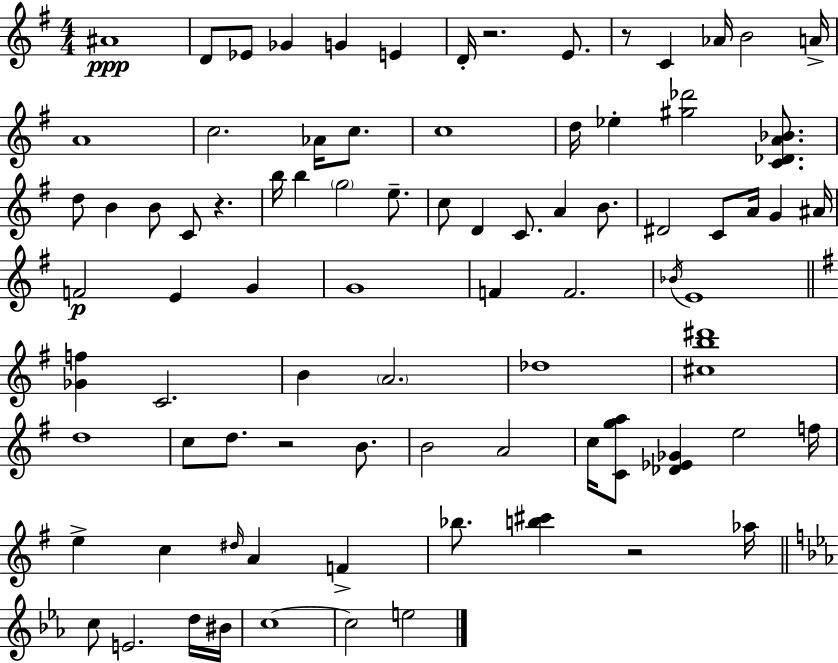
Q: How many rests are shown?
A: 5